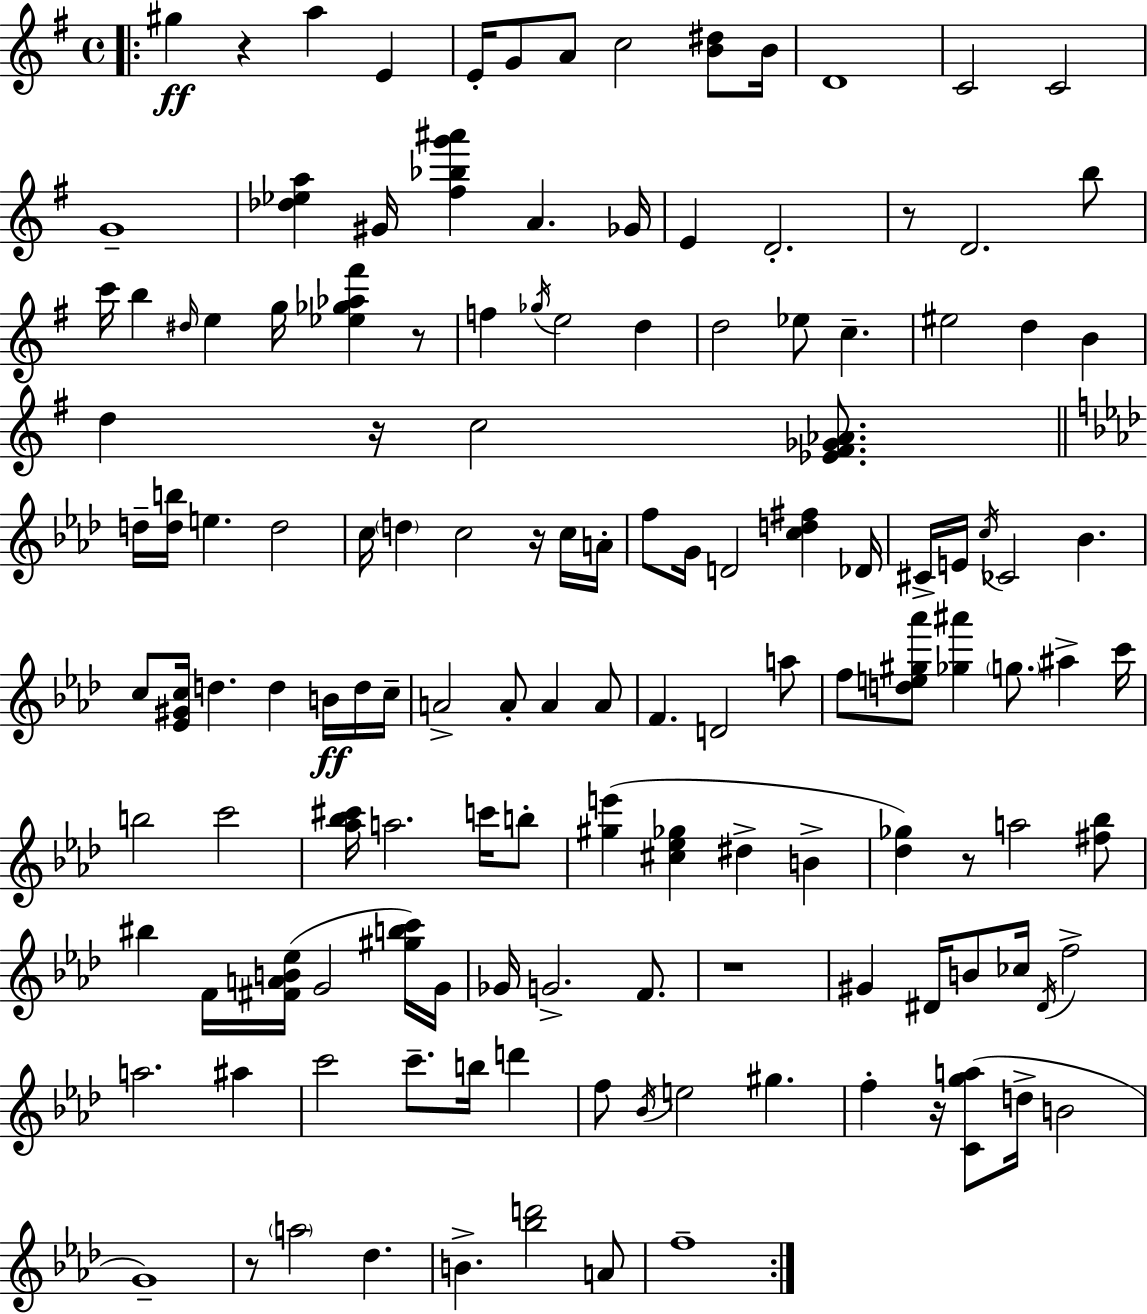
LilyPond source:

{
  \clef treble
  \time 4/4
  \defaultTimeSignature
  \key e \minor
  \repeat volta 2 { \bar ".|:" gis''4\ff r4 a''4 e'4 | e'16-. g'8 a'8 c''2 <b' dis''>8 b'16 | d'1 | c'2 c'2 | \break g'1-- | <des'' ees'' a''>4 gis'16 <fis'' bes'' g''' ais'''>4 a'4. ges'16 | e'4 d'2.-. | r8 d'2. b''8 | \break c'''16 b''4 \grace { dis''16 } e''4 g''16 <ees'' ges'' aes'' fis'''>4 r8 | f''4 \acciaccatura { ges''16 } e''2 d''4 | d''2 ees''8 c''4.-- | eis''2 d''4 b'4 | \break d''4 r16 c''2 <ees' fis' ges' aes'>8. | \bar "||" \break \key f \minor d''16-- <d'' b''>16 e''4. d''2 | c''16 \parenthesize d''4 c''2 r16 c''16 a'16-. | f''8 g'16 d'2 <c'' d'' fis''>4 des'16 | cis'16-> e'16 \acciaccatura { c''16 } ces'2 bes'4. | \break c''8 <ees' gis' c''>16 d''4. d''4 b'16\ff d''16 c''16-- | a'2-> a'8-. a'4 a'8 | f'4. d'2 a''8 | f''8 <d'' e'' gis'' aes'''>8 <ges'' ais'''>4 \parenthesize g''8. ais''4-> c'''16 | \break b''2 c'''2 | <aes'' bes'' cis'''>16 a''2. c'''16 b''8-. | <gis'' e'''>4( <cis'' ees'' ges''>4 dis''4-> b'4-> | <des'' ges''>4) r8 a''2 <fis'' bes''>8 | \break bis''4 f'16 <fis' a' b' ees''>16( g'2 <gis'' b'' c'''>16) g'16 | ges'16 g'2.-> f'8. | r1 | gis'4 dis'16 b'8 ces''16 \acciaccatura { dis'16 } f''2-> | \break a''2. ais''4 | c'''2 c'''8.-- b''16 d'''4 | f''8 \acciaccatura { bes'16 } e''2 gis''4. | f''4-. r16 <c' g'' a''>8( d''16-> b'2 | \break g'1--) | r8 \parenthesize a''2 des''4. | b'4.-> <bes'' d'''>2 a'8 | f''1-- | \break }
}